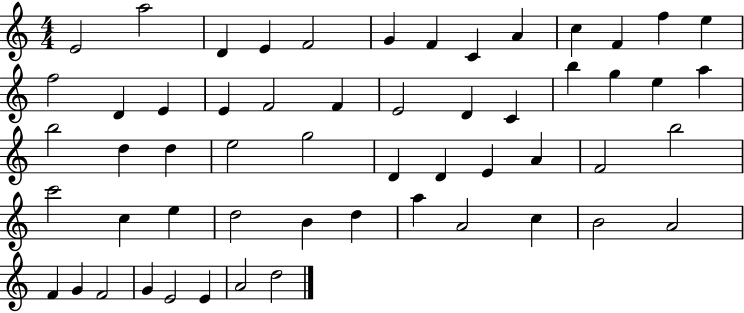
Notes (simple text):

E4/h A5/h D4/q E4/q F4/h G4/q F4/q C4/q A4/q C5/q F4/q F5/q E5/q F5/h D4/q E4/q E4/q F4/h F4/q E4/h D4/q C4/q B5/q G5/q E5/q A5/q B5/h D5/q D5/q E5/h G5/h D4/q D4/q E4/q A4/q F4/h B5/h C6/h C5/q E5/q D5/h B4/q D5/q A5/q A4/h C5/q B4/h A4/h F4/q G4/q F4/h G4/q E4/h E4/q A4/h D5/h